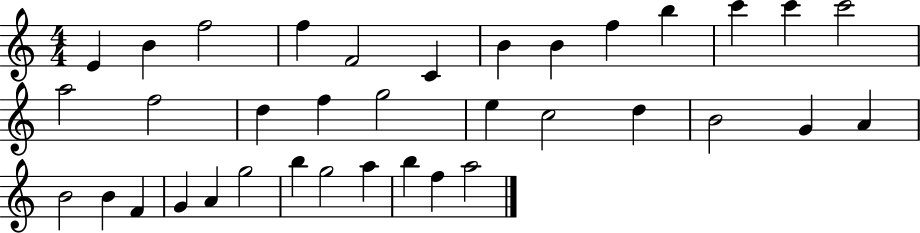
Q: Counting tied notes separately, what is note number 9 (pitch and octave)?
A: F5